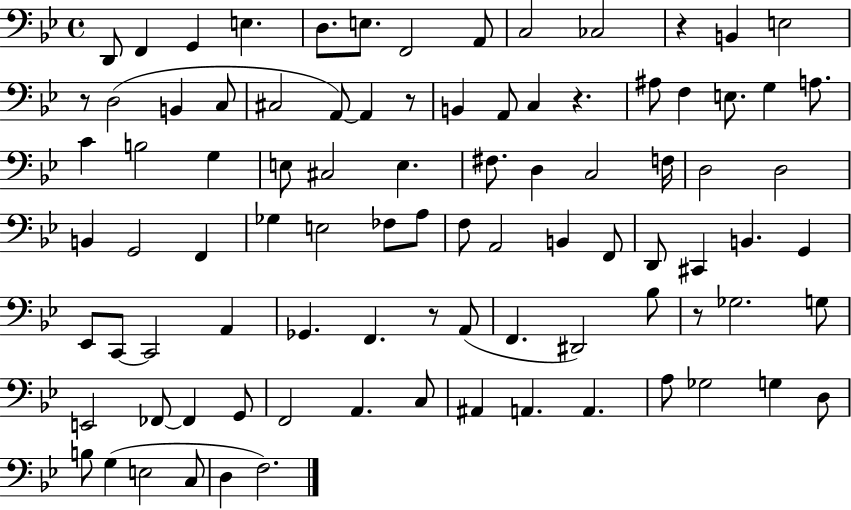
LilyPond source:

{
  \clef bass
  \time 4/4
  \defaultTimeSignature
  \key bes \major
  d,8 f,4 g,4 e4. | d8. e8. f,2 a,8 | c2 ces2 | r4 b,4 e2 | \break r8 d2( b,4 c8 | cis2 a,8~) a,4 r8 | b,4 a,8 c4 r4. | ais8 f4 e8. g4 a8. | \break c'4 b2 g4 | e8 cis2 e4. | fis8. d4 c2 f16 | d2 d2 | \break b,4 g,2 f,4 | ges4 e2 fes8 a8 | f8 a,2 b,4 f,8 | d,8 cis,4 b,4. g,4 | \break ees,8 c,8~ c,2 a,4 | ges,4. f,4. r8 a,8( | f,4. dis,2) bes8 | r8 ges2. g8 | \break e,2 fes,8~ fes,4 g,8 | f,2 a,4. c8 | ais,4 a,4. a,4. | a8 ges2 g4 d8 | \break b8 g4( e2 c8 | d4 f2.) | \bar "|."
}